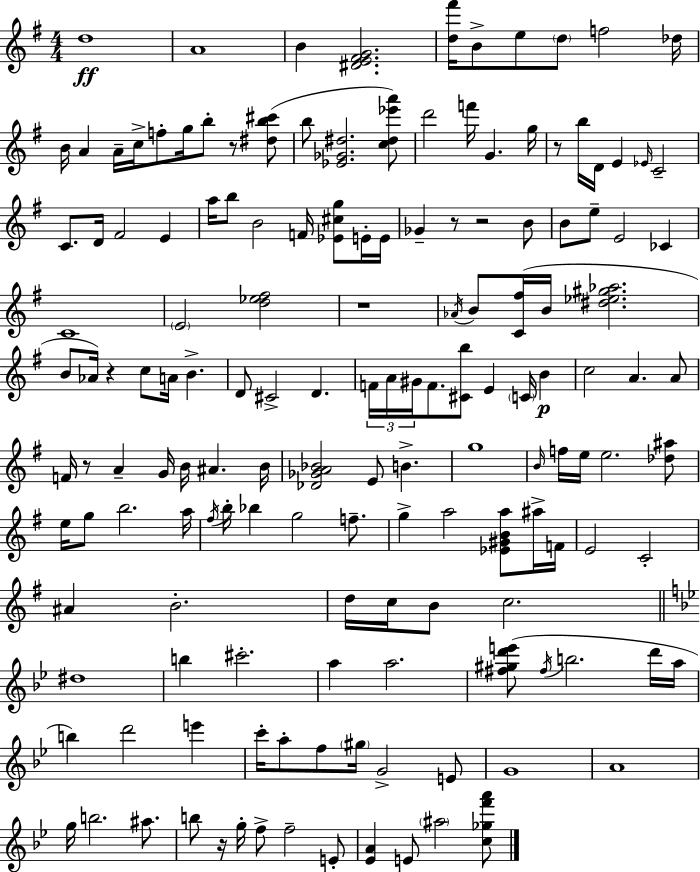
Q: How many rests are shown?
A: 8